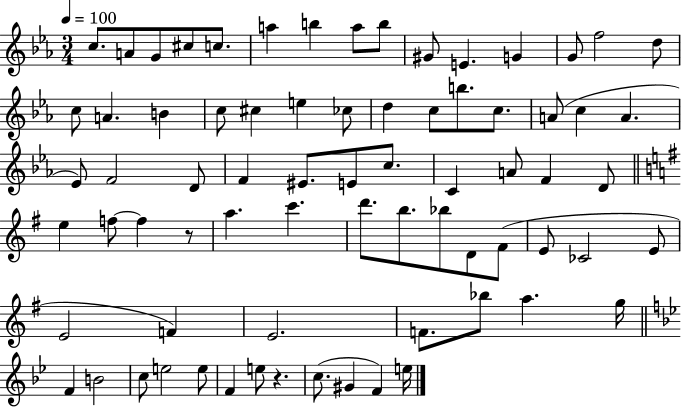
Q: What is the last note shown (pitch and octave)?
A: E5